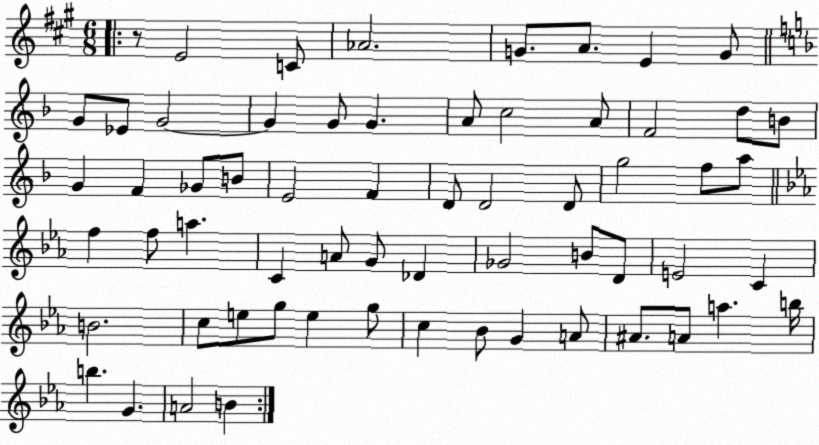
X:1
T:
M:6/8
L:1/8
K:A
|: z E4 =C | _A6 | =G3/2 A3/2 E2 =G ||
K:F
G _E G4- | G2 G G3 | A c4 A | F4 d =B |
G2 F2 _G =B | E4 F2 | D D4 D | g4 f a ||
K:Eb
f2 f =a3 | C2 =A G _D2 | _G4 =B D | =E4 C2 |
=B6 | c =e g =e2 g | c2 B G2 =A | ^A3/2 =A =a3 =b/2 |
=b3 G3 | =A4 =B2 :|